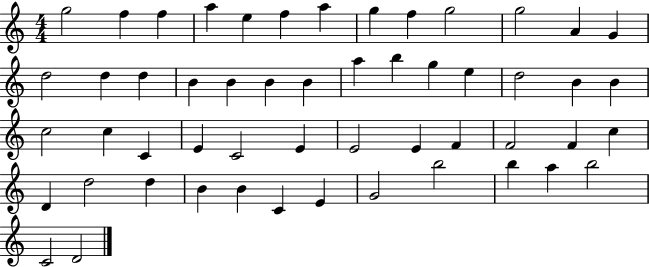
X:1
T:
M:4/4
L:1/8
K:C
g4 f2 f2 | a2 e2 f2 a2 | g2 f2 g4 | g4 A2 G2 |
d4 d2 d2 | B2 B2 B2 B2 | a2 b2 g2 e2 | d4 B2 B2 |
c4 c2 C2 | E2 C4 E2 | E4 E2 F2 | F4 F2 c2 |
D2 d4 d2 | B2 B2 C2 E2 | G4 b4 | b2 a2 b4 |
C4 D4 |]